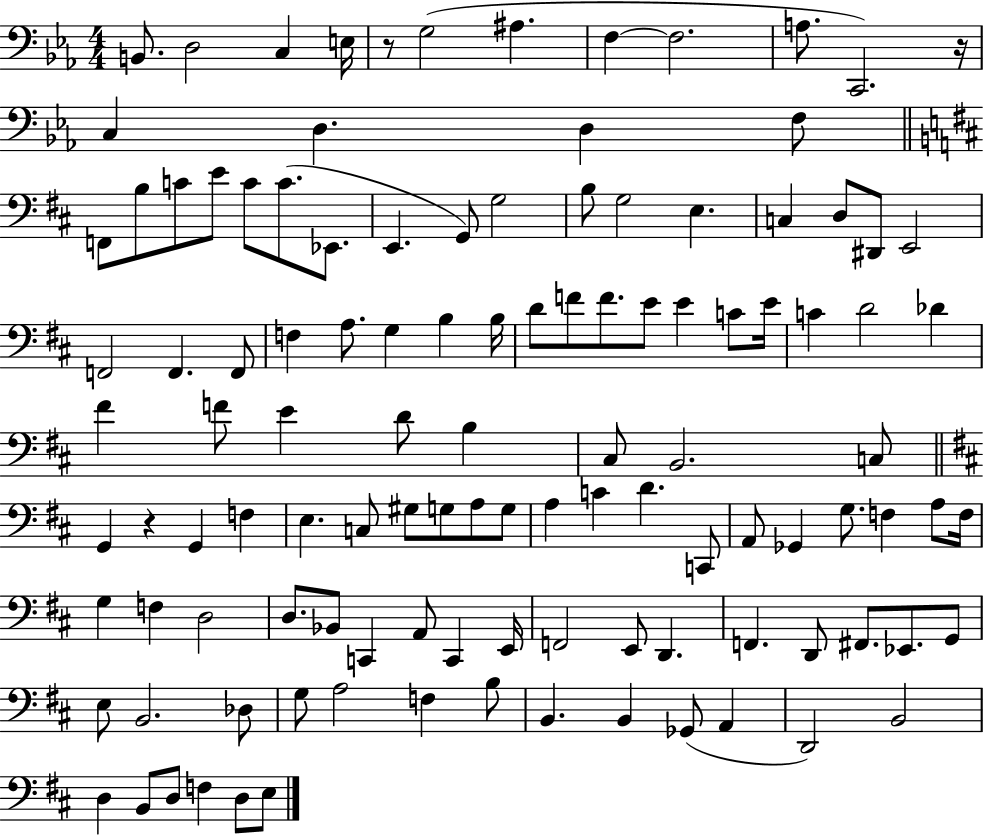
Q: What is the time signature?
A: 4/4